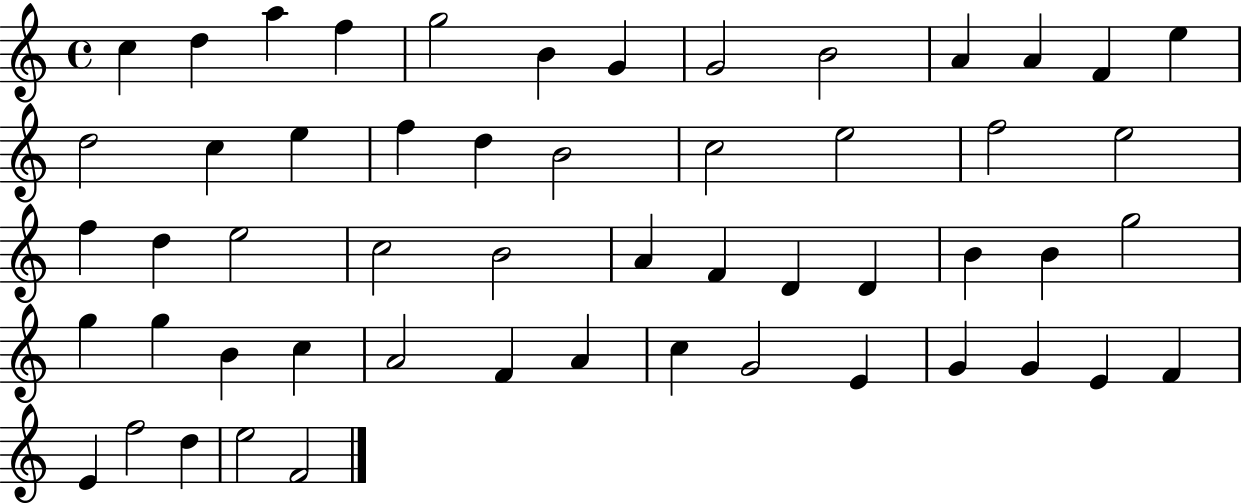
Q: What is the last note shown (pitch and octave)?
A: F4